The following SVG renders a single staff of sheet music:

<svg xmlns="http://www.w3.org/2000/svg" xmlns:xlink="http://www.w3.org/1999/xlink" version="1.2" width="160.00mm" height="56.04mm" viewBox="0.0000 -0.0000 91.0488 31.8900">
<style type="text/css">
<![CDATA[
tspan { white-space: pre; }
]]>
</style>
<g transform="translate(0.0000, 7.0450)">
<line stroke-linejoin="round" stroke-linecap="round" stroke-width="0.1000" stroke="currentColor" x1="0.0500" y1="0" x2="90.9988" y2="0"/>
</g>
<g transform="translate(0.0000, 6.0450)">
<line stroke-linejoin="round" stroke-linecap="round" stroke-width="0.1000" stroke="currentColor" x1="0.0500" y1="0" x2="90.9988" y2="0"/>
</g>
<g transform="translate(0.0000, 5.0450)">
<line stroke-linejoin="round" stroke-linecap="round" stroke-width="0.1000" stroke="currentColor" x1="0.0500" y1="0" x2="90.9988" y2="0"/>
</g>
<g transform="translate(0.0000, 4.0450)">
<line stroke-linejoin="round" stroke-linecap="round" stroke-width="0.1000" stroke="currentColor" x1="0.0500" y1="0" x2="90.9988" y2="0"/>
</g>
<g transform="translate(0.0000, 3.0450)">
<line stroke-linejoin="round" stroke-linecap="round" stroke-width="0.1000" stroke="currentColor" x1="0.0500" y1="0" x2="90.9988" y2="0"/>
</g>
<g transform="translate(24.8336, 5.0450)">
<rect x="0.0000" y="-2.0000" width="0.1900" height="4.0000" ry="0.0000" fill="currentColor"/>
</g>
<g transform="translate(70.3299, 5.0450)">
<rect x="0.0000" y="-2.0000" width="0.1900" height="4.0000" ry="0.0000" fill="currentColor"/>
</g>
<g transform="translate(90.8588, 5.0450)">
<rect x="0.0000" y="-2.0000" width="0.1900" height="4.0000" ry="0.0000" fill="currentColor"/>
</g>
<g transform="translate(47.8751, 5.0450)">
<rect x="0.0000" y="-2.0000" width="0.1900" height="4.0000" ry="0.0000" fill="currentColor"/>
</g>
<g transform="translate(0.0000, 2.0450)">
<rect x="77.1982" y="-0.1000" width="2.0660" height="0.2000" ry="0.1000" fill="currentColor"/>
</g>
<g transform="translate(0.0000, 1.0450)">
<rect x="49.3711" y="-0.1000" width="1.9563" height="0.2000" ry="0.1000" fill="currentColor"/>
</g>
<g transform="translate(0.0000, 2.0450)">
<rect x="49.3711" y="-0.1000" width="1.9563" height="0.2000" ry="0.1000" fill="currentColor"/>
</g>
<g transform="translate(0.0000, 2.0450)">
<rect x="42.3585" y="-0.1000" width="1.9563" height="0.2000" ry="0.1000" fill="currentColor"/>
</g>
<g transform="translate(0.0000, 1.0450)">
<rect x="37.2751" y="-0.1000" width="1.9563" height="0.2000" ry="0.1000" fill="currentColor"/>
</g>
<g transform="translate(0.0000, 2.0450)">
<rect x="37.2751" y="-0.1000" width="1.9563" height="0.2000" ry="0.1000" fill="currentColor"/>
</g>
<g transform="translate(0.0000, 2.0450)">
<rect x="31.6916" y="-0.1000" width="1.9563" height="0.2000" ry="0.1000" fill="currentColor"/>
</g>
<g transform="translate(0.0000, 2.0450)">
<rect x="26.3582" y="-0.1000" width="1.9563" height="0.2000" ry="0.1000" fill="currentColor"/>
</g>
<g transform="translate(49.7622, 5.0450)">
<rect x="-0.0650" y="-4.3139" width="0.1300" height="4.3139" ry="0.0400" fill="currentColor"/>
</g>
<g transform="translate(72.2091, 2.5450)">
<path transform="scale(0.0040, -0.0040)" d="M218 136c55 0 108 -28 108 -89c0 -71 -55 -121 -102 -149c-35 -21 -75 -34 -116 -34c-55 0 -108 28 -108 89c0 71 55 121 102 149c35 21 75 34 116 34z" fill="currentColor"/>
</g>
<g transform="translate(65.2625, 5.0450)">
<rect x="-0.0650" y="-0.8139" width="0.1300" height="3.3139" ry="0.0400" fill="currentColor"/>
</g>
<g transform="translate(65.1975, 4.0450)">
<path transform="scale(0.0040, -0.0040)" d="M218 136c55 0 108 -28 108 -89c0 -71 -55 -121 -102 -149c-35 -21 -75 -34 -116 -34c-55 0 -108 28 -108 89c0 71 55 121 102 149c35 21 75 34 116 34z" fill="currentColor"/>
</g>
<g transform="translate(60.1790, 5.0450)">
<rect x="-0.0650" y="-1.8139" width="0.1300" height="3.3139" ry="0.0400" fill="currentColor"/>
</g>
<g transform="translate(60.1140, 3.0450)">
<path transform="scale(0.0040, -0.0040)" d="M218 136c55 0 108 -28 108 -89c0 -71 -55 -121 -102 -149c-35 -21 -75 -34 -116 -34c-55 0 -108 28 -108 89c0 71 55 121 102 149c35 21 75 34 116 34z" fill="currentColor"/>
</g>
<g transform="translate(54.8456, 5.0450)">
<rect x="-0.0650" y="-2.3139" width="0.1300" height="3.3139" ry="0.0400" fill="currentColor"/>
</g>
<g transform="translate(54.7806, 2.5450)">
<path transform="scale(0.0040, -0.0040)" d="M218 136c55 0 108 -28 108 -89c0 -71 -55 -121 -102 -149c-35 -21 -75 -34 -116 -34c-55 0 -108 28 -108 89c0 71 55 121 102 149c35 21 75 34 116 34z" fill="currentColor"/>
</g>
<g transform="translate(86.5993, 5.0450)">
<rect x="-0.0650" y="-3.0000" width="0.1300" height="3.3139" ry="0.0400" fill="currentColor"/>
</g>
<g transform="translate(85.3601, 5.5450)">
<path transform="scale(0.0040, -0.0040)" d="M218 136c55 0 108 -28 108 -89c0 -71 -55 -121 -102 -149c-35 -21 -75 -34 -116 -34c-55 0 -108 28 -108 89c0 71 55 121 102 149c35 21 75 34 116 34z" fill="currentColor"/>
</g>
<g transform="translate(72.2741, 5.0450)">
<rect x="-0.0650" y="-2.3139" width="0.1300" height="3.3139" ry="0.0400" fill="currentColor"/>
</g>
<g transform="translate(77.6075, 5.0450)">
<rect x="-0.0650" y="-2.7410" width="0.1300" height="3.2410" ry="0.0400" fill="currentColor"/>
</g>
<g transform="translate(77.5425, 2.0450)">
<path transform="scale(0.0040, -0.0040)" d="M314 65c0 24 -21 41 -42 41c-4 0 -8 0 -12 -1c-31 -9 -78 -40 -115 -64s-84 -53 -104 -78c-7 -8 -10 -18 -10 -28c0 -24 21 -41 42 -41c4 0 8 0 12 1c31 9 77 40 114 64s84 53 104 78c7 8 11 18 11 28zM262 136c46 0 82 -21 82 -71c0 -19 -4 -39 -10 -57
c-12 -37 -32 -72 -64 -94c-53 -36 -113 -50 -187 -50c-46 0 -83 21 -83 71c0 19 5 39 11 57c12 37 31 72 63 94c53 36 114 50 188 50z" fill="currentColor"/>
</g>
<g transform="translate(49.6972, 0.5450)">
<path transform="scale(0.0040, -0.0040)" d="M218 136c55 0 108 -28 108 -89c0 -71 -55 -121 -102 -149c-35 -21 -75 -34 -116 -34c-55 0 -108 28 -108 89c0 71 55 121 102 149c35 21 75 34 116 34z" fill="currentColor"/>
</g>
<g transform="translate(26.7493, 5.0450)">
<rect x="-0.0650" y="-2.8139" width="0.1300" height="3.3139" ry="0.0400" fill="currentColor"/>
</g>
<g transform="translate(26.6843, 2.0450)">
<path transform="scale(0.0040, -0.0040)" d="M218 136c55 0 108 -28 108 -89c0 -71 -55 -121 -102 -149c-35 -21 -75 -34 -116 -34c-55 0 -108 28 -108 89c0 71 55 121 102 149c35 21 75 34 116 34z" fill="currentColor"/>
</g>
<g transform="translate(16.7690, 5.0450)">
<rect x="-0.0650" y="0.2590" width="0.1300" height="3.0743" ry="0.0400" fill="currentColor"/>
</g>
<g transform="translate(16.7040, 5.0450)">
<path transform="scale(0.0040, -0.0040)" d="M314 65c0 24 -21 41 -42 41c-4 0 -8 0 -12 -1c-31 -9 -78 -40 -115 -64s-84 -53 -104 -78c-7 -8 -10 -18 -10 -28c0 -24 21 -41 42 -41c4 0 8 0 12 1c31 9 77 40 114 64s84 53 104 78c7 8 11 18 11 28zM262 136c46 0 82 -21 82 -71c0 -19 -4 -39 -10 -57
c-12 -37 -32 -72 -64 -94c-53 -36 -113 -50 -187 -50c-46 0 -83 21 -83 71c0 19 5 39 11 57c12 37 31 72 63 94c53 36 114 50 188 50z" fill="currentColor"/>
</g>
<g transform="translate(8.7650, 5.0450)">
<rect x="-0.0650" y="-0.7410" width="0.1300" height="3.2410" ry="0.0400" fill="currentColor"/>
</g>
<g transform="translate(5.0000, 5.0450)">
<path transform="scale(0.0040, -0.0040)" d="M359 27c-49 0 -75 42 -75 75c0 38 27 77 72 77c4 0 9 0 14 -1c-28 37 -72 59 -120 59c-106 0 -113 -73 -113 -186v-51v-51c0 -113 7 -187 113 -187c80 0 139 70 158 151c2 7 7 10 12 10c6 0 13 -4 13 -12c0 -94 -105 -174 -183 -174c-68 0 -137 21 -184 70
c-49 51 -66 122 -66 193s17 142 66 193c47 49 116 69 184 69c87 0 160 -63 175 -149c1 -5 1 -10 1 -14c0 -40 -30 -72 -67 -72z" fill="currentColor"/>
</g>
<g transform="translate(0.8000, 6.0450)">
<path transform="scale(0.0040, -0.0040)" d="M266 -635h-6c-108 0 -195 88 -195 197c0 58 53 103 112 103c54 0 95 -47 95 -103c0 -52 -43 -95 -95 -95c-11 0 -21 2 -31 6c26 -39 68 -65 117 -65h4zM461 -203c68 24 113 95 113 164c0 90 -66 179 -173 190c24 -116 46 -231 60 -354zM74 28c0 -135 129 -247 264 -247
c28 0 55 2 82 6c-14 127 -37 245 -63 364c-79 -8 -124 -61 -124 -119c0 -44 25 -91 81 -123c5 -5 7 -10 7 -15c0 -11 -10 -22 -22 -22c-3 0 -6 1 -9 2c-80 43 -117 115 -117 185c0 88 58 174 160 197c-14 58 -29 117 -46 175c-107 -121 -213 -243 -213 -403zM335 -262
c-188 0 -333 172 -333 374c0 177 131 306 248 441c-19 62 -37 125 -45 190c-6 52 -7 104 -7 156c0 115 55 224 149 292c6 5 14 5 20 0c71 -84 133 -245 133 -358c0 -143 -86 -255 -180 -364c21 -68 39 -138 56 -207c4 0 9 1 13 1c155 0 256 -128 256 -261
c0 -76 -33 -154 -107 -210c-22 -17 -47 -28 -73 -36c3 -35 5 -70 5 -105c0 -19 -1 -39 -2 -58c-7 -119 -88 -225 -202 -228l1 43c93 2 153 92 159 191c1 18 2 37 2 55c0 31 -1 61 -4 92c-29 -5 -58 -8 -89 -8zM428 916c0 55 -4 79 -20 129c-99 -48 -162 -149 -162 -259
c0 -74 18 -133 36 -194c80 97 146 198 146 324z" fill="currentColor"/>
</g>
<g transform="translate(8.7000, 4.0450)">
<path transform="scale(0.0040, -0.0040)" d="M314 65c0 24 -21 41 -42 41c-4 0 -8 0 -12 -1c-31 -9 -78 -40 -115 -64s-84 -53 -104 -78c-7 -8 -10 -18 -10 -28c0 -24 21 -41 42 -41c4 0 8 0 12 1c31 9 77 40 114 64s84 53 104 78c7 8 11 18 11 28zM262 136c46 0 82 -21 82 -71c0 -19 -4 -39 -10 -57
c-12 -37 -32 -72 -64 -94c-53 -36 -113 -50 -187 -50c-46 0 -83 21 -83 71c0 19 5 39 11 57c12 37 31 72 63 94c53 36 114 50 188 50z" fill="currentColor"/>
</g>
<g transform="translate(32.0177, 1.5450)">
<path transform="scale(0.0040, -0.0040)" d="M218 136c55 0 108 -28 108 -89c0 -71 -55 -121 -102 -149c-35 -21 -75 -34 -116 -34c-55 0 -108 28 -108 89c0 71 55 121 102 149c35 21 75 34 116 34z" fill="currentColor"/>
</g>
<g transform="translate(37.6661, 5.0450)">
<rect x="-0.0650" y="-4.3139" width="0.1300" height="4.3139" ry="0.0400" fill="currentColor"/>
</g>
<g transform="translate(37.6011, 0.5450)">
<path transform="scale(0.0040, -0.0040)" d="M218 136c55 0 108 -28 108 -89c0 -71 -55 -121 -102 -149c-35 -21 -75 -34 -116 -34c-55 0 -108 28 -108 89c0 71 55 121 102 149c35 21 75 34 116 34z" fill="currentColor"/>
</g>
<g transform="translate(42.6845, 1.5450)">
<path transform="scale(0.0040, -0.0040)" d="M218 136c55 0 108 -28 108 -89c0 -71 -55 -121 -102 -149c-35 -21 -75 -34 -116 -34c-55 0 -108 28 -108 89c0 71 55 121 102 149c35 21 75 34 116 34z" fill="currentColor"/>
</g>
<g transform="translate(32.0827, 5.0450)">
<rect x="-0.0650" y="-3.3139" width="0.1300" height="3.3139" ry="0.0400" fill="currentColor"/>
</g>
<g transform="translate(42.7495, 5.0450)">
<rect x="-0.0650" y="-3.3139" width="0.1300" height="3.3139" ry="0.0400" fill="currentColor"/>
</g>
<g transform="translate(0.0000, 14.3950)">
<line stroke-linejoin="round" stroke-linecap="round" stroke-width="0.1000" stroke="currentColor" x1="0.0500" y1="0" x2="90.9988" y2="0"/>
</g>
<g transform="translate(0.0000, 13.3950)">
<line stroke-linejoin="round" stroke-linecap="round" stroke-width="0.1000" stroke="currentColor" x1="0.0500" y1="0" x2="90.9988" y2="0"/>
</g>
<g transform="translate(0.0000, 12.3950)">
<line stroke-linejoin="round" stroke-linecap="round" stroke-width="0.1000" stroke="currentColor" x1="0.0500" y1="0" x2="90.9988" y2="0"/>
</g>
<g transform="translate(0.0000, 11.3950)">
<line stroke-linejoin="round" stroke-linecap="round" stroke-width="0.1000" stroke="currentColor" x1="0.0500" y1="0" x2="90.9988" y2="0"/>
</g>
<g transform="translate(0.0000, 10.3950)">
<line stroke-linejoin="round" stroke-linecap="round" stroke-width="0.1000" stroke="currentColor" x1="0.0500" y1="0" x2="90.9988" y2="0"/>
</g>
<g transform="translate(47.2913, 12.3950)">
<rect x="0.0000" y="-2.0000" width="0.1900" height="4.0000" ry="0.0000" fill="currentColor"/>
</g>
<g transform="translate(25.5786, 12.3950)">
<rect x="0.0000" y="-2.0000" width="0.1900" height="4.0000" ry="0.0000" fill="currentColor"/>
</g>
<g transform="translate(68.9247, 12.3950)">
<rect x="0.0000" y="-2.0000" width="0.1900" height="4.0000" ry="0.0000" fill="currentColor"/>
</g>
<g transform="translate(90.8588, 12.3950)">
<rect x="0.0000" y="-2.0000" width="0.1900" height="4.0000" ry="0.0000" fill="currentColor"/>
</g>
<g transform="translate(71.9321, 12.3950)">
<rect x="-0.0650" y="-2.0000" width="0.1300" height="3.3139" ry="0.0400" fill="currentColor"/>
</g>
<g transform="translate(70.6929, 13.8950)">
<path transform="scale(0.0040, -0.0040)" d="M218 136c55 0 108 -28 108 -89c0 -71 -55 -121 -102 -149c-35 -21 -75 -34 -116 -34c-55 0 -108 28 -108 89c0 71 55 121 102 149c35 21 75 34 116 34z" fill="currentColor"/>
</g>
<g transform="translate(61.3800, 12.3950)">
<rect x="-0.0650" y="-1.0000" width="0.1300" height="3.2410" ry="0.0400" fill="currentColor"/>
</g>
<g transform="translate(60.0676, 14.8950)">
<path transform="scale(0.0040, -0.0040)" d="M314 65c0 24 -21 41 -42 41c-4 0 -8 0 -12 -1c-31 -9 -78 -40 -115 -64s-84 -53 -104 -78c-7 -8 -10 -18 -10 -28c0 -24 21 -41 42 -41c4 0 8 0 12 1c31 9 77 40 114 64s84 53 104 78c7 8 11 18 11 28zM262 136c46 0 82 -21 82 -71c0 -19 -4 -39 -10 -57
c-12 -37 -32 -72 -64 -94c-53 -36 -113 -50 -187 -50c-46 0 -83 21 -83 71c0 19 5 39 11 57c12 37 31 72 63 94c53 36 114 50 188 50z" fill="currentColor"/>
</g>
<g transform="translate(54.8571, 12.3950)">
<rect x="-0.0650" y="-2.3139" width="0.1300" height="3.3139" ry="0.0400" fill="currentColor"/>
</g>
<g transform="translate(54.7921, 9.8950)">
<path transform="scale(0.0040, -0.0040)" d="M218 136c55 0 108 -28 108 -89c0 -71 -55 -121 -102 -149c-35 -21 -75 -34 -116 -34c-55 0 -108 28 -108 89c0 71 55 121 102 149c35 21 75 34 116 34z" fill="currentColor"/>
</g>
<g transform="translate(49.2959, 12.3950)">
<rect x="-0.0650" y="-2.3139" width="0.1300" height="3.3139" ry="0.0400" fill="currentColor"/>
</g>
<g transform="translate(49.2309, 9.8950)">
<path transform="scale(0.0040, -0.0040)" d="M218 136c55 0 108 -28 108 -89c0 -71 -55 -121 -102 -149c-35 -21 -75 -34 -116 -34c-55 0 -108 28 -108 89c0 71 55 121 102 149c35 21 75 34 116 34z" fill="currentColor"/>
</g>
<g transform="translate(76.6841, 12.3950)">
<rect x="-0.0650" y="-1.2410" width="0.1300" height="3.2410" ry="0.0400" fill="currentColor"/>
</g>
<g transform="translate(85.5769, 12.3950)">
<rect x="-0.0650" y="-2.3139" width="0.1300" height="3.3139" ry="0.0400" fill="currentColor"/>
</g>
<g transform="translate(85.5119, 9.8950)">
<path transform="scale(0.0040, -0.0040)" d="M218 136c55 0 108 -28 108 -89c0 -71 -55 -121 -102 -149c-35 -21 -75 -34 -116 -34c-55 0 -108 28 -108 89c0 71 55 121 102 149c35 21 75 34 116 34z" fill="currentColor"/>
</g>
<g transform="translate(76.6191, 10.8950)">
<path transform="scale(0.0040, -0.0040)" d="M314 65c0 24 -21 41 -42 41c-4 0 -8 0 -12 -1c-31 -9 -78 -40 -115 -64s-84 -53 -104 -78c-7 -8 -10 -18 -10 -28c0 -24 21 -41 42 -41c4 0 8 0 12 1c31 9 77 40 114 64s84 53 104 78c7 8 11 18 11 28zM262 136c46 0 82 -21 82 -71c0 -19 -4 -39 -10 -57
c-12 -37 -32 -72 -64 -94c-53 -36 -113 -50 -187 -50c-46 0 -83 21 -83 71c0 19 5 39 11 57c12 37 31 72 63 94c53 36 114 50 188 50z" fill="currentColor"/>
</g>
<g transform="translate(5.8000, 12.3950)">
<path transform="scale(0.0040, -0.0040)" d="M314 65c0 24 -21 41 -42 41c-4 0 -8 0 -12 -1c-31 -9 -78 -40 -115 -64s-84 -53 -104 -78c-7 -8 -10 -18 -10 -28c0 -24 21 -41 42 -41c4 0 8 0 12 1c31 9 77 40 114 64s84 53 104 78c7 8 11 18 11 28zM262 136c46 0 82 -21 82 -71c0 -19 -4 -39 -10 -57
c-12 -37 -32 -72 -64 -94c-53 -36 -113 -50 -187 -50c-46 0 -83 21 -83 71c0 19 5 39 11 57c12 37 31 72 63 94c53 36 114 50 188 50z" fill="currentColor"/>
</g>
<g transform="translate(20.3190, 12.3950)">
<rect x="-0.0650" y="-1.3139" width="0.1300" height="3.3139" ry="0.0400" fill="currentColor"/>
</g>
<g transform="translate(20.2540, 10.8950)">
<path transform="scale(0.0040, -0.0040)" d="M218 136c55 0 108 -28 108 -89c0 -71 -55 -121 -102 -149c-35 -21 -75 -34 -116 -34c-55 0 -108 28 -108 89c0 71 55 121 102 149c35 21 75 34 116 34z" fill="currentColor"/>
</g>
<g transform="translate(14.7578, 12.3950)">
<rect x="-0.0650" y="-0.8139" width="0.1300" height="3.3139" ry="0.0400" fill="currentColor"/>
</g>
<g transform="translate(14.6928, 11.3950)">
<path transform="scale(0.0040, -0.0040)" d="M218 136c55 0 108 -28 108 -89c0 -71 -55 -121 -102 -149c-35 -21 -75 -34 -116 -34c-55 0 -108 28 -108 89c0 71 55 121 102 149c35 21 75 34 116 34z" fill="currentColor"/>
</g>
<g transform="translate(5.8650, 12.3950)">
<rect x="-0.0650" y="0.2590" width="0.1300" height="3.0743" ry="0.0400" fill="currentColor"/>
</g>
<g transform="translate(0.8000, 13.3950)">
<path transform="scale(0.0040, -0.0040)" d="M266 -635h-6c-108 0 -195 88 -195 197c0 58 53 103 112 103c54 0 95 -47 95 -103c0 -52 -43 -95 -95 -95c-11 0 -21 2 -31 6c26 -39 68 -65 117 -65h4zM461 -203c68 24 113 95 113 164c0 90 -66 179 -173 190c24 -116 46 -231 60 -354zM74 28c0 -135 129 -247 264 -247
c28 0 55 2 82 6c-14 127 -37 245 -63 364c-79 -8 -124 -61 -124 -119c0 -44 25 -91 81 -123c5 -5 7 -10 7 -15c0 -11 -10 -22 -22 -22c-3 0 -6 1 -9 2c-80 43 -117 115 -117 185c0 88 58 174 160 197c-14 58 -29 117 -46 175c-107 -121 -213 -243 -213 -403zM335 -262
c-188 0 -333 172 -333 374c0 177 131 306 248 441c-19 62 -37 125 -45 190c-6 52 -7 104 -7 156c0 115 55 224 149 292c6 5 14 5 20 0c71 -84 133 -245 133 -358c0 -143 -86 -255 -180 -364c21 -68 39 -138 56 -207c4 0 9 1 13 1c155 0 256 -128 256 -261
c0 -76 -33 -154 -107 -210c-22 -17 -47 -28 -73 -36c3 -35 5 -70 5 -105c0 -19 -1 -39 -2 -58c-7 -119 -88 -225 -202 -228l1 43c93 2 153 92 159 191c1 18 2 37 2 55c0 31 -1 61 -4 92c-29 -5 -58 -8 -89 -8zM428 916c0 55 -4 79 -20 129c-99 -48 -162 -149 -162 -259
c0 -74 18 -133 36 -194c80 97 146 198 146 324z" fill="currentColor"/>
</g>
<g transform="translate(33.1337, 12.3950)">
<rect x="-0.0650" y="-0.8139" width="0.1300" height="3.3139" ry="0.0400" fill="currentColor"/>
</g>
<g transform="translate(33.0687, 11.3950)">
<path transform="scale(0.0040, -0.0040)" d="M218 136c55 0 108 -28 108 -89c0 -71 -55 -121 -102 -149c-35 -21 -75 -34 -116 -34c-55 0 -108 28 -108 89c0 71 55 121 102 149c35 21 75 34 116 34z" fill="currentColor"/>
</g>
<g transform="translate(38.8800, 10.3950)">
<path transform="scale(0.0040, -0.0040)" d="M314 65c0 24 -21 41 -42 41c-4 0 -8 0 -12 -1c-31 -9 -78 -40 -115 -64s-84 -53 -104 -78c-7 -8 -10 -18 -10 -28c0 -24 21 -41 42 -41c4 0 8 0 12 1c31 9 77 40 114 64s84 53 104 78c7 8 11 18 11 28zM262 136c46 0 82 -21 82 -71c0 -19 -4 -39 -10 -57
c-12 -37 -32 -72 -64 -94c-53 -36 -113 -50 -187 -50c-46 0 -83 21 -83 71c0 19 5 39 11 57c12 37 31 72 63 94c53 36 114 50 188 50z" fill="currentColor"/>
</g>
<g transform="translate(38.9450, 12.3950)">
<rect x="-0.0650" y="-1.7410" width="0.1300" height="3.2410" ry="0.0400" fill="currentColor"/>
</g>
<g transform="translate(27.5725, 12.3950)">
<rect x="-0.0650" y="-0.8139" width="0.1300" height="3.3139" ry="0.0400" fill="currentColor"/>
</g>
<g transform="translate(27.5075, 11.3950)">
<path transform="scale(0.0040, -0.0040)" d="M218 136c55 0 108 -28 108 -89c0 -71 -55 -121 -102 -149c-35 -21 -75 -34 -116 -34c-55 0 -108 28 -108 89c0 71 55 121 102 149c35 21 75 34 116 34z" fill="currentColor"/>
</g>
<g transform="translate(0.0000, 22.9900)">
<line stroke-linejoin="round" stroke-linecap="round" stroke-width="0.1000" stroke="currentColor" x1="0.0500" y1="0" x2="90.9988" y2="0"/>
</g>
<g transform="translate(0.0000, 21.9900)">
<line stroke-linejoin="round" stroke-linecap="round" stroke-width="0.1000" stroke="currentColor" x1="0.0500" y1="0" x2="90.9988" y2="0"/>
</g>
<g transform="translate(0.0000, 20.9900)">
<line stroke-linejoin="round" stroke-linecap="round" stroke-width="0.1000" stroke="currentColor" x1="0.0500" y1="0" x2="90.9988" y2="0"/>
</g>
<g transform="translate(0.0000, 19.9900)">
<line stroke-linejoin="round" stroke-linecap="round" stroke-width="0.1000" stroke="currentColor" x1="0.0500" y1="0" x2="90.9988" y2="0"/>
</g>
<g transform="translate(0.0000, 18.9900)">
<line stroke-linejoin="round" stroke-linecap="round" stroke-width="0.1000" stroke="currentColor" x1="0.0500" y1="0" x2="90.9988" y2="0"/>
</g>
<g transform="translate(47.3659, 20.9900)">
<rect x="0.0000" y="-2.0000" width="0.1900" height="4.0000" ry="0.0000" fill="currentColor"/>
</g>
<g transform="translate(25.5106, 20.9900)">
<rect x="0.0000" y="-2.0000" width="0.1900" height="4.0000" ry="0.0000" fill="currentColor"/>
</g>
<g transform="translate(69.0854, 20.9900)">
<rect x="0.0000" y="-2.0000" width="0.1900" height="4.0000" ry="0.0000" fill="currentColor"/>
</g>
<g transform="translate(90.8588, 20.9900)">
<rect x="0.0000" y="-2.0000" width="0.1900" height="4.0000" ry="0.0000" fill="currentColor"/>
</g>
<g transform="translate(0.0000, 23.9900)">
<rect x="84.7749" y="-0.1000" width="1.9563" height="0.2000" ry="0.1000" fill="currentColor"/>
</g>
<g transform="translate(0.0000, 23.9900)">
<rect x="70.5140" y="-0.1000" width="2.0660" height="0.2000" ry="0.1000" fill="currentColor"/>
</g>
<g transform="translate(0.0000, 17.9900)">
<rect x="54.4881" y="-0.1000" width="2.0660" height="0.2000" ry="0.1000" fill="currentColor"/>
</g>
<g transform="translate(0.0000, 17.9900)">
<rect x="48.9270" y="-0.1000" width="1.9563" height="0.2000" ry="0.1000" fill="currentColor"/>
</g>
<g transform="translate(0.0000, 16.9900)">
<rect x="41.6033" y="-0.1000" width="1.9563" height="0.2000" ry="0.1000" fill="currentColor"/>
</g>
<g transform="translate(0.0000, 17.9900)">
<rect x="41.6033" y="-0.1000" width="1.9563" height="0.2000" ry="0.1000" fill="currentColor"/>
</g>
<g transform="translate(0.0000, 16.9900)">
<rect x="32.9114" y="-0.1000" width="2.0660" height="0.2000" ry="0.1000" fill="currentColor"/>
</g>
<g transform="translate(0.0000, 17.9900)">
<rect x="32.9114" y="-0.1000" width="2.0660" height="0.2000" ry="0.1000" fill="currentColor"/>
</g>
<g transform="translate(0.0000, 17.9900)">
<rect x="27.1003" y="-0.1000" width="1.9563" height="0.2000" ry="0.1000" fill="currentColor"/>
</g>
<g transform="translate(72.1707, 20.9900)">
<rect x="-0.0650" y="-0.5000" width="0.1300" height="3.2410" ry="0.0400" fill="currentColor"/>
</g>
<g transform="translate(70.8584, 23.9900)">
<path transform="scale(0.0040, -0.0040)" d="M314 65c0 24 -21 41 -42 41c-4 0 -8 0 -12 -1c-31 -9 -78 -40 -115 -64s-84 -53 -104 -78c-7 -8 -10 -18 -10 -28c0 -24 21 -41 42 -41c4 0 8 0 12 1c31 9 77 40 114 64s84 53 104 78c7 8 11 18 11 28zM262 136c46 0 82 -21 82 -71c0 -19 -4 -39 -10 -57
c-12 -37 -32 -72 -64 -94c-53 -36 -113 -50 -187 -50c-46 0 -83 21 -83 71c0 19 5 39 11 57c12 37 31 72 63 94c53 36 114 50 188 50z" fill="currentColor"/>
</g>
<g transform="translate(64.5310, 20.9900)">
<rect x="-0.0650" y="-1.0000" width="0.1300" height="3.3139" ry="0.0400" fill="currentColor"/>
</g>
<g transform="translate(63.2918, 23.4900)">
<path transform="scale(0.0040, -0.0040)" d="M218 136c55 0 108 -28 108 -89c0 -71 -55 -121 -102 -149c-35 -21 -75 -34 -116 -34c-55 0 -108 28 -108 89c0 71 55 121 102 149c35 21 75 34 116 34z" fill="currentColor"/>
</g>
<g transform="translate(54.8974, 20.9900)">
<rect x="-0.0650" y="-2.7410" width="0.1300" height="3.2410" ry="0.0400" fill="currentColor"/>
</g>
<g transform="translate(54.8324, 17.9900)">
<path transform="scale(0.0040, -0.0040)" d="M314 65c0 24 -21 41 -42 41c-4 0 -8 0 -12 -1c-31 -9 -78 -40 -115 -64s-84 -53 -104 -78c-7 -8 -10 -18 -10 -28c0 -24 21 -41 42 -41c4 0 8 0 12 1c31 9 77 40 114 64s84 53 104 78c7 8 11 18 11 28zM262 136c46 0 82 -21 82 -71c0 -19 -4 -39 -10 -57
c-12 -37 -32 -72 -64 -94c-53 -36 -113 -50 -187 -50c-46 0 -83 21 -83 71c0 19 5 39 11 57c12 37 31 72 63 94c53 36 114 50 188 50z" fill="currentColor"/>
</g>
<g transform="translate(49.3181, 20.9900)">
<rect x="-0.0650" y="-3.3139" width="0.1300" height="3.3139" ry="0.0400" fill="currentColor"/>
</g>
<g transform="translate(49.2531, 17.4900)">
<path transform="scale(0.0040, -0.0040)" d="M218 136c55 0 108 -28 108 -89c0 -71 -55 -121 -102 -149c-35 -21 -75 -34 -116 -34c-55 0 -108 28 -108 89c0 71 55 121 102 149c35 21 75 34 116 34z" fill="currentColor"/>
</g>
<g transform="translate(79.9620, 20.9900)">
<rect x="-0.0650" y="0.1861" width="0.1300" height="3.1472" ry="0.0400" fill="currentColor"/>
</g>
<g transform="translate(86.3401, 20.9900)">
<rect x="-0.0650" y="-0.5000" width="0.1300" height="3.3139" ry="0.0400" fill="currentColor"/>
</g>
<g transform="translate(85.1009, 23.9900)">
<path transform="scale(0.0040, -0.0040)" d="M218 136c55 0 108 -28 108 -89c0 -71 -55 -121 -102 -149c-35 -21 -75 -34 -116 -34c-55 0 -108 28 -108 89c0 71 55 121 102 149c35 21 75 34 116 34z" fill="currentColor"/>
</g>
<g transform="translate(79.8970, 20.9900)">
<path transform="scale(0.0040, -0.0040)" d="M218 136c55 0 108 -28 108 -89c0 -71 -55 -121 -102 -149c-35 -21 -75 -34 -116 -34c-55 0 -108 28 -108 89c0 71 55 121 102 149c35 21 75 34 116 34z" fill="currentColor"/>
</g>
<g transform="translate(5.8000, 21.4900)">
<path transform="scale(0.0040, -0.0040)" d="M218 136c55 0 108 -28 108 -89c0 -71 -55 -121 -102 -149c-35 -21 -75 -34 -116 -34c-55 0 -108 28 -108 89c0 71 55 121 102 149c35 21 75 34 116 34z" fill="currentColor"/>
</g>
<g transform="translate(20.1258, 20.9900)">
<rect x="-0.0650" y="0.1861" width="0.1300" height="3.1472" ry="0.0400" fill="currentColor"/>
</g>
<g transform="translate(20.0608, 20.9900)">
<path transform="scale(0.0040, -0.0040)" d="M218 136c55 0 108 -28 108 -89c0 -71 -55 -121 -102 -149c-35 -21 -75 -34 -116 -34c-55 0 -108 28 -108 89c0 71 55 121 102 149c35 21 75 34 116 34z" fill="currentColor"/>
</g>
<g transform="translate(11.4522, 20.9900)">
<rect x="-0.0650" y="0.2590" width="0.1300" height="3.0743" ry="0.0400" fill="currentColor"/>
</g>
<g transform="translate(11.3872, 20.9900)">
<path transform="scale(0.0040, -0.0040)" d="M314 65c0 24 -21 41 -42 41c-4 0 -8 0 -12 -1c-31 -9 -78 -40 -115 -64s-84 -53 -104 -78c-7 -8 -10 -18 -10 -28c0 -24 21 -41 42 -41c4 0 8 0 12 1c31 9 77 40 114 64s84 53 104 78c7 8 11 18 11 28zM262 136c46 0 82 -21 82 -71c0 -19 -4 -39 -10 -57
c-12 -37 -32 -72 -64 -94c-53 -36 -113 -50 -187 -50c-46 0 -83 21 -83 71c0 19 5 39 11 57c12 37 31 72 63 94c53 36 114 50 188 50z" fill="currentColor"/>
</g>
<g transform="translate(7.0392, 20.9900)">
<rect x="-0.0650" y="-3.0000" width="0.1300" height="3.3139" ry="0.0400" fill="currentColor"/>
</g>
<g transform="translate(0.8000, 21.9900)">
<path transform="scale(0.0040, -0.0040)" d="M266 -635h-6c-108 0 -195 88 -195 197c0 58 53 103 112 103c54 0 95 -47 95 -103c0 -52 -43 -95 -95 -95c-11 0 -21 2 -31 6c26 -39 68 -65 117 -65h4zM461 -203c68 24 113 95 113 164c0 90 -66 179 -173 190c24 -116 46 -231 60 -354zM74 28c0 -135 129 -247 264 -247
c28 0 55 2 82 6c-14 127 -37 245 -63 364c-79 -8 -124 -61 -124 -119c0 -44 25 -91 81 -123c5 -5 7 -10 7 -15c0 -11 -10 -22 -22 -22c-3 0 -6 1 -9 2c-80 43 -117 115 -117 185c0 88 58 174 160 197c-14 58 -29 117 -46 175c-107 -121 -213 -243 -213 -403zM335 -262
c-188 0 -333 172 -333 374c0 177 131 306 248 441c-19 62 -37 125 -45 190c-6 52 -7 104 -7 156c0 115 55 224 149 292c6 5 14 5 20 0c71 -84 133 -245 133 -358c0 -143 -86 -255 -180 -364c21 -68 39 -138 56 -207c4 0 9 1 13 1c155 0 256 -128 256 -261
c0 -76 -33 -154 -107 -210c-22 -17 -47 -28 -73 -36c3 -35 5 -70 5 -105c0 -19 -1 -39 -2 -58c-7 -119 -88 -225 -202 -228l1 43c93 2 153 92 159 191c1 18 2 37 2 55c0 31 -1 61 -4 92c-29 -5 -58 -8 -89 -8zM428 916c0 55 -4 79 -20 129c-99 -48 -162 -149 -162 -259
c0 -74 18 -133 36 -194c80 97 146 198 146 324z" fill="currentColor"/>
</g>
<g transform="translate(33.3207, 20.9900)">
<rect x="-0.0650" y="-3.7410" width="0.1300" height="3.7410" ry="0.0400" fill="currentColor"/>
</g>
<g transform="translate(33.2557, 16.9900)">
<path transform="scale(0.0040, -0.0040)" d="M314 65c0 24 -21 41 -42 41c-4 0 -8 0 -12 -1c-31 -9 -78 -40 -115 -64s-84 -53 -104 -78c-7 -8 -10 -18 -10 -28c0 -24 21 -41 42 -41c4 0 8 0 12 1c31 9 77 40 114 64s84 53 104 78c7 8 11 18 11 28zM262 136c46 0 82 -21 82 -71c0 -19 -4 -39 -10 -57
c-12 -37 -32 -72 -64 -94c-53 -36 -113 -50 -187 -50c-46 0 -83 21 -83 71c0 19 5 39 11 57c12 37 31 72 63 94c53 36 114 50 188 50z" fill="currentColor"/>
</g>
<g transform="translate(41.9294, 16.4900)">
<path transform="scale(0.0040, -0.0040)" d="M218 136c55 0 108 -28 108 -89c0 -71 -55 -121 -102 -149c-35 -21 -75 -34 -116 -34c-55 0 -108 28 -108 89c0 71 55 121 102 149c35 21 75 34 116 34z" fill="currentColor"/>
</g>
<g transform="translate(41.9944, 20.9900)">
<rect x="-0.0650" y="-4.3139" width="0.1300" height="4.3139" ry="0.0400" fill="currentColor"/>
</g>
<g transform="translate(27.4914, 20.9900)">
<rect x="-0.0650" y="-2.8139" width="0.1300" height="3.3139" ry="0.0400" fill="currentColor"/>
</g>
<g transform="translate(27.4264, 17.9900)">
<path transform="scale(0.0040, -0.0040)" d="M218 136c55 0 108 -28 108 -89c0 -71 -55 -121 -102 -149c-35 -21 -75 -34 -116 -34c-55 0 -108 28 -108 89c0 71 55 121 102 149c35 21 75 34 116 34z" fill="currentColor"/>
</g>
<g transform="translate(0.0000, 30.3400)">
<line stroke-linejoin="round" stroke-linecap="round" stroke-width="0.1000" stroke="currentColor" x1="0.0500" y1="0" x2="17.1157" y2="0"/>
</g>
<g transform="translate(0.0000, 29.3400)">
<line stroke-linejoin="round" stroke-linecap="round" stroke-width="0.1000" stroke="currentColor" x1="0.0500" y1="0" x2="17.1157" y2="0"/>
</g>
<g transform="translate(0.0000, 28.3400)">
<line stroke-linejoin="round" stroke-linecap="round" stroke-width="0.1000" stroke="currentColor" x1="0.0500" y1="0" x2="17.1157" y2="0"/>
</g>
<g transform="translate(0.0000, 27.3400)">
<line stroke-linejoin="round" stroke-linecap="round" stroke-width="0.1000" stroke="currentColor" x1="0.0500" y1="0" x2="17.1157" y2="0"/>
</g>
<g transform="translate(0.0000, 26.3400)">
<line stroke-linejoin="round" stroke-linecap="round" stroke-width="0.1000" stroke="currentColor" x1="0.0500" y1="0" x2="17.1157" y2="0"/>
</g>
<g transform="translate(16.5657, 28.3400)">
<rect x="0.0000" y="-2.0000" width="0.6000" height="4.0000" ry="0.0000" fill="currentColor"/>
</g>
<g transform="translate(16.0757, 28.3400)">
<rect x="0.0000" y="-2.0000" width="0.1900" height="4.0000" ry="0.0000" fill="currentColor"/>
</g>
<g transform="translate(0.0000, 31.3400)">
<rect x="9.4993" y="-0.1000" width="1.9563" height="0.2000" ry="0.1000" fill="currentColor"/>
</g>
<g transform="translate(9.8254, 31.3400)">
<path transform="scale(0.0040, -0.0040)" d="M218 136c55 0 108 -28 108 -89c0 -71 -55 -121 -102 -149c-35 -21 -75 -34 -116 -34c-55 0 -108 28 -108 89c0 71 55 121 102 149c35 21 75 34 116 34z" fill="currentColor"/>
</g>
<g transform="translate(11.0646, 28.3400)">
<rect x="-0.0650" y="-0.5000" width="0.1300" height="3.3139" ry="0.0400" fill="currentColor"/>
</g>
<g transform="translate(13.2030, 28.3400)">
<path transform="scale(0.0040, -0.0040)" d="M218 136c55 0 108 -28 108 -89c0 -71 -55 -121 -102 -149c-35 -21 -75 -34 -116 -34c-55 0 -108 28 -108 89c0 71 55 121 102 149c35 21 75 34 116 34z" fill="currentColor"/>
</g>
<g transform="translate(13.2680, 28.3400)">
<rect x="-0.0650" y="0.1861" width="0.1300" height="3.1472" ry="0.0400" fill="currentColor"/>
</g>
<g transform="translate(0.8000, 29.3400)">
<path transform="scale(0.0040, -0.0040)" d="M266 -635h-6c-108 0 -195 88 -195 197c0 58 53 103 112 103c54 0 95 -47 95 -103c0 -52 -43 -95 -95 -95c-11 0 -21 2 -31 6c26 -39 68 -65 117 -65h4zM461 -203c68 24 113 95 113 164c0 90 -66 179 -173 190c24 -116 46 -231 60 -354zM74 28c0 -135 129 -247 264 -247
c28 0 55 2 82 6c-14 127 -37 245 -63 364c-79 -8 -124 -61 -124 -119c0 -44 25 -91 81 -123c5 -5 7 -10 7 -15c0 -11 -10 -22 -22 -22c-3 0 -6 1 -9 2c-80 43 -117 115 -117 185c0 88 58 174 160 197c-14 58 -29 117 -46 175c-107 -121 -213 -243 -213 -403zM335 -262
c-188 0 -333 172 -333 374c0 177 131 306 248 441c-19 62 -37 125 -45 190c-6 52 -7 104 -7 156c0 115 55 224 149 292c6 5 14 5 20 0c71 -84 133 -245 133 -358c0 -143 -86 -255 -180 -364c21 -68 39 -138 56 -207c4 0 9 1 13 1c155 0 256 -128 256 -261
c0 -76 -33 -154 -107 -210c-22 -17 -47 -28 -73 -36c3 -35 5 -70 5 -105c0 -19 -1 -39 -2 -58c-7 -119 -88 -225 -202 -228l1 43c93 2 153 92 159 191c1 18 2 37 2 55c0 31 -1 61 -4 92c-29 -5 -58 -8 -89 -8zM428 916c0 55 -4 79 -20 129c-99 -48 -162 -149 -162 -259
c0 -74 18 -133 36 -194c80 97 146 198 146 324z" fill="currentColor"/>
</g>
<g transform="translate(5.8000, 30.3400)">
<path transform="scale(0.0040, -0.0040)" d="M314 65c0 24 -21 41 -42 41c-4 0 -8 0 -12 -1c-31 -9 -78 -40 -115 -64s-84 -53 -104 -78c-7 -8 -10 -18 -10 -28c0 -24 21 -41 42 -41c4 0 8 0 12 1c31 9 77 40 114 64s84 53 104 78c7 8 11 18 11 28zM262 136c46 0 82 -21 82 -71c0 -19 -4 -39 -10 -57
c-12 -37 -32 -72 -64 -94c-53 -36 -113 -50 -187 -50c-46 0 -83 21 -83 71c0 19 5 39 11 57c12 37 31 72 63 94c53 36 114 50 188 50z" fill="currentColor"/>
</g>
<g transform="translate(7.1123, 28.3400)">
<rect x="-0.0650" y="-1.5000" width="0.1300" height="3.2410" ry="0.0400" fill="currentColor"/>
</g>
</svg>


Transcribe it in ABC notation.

X:1
T:
M:C
L:1/8
K:C
d4 B4 | a2 b2 d'2 b2 | d'2 g2 f2 d2 | g2 a4 A2 |
B4 d2 e2 | d2 d2 f4 | g2 g2 D4 | F2 e4 g2 |
A2 B4 B2 | a2 c'4 d'2 | b2 a4 D2 | C4 B2 C2 |
E4 C2 B2 |]